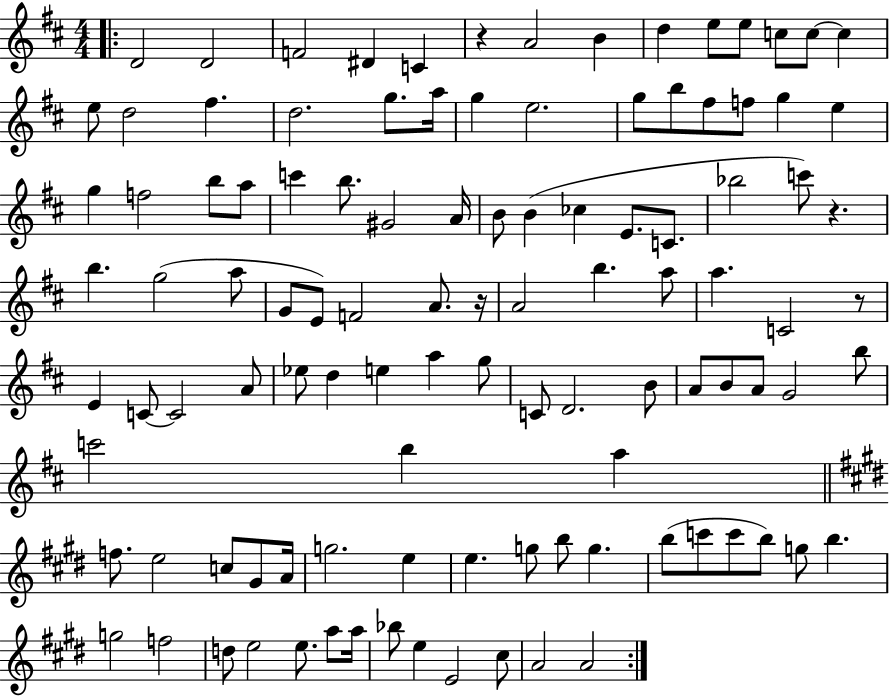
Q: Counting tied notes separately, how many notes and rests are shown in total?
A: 108